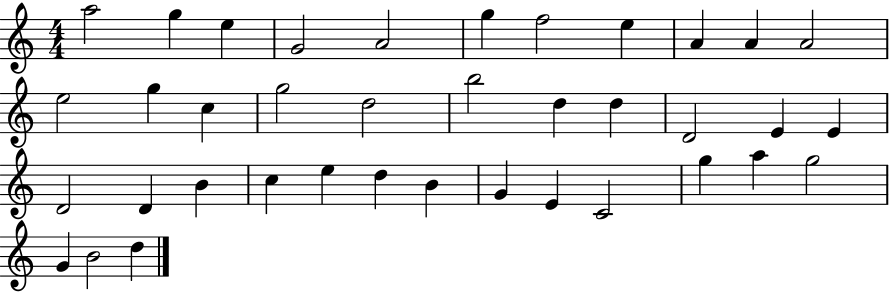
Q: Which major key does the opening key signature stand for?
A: C major